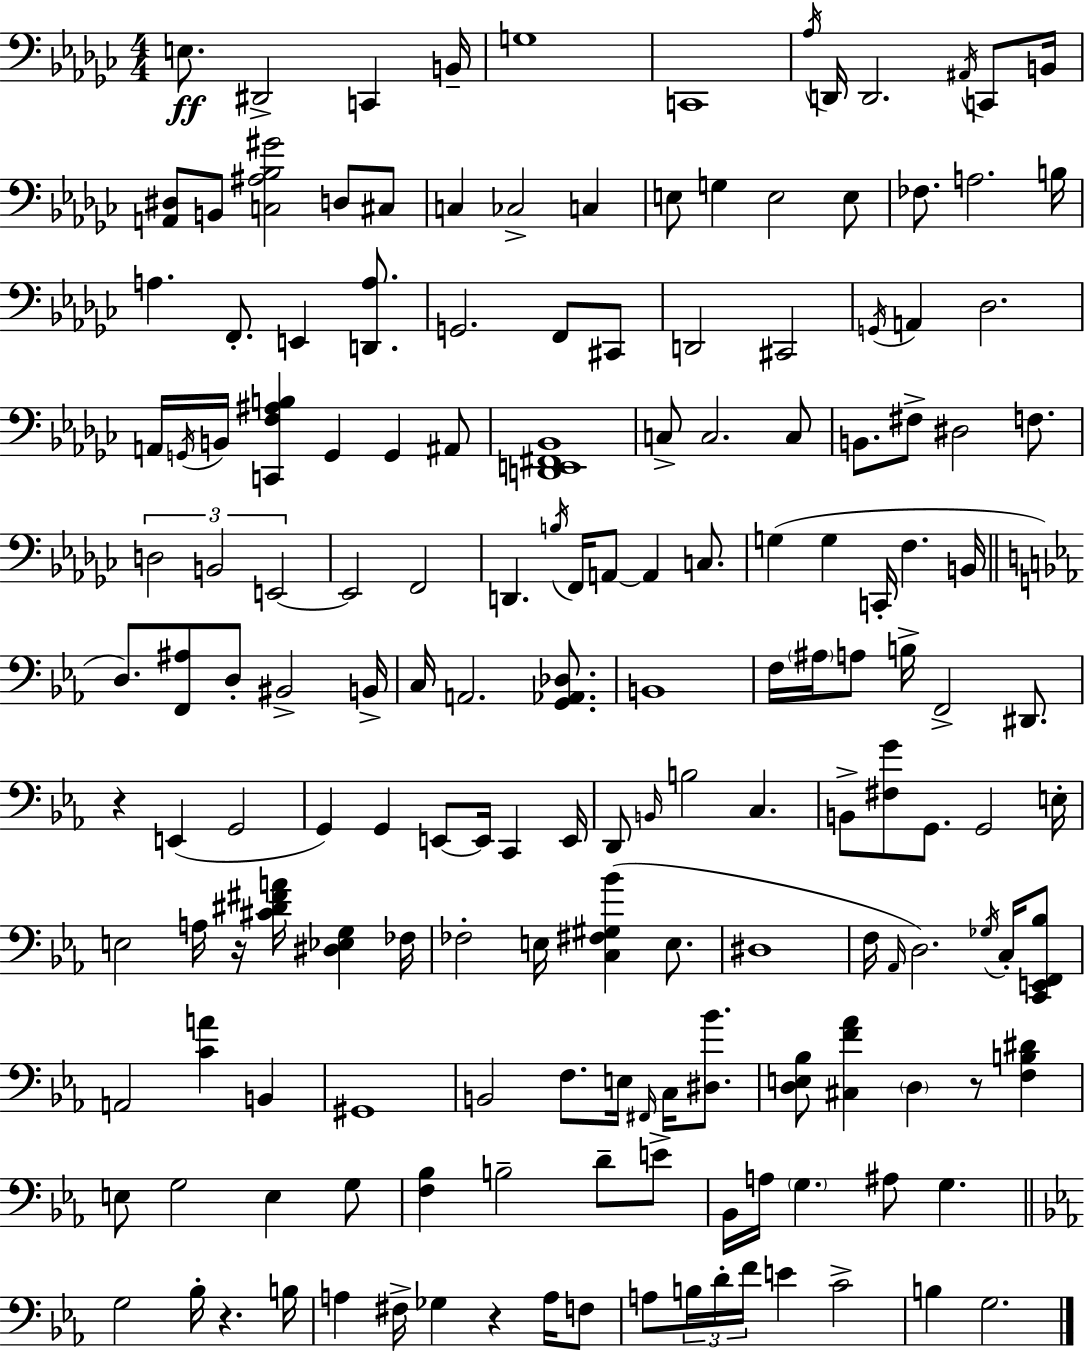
E3/e. D#2/h C2/q B2/s G3/w C2/w {Ab3/s} D2/s D2/h. {A#2/s} C2/e B2/s [A2,D#3]/e B2/e [C3,A#3,Bb3,G#4]/h D3/e C#3/e C3/q Cb3/h C3/q E3/e G3/q E3/h E3/e Fb3/e. A3/h. B3/s A3/q. F2/e. E2/q [D2,A3]/e. G2/h. F2/e C#2/e D2/h C#2/h {G2/s} A2/q Db3/h. A2/s {G2/s} B2/s [C2,F3,A#3,B3]/q G2/q G2/q A#2/e [D2,E2,F#2,Bb2]/w C3/e C3/h. C3/e B2/e. F#3/e D#3/h F3/e. 3(D3/h B2/h E2/h) E2/h F2/h D2/q. {B3/s} F2/s A2/e A2/q C3/e. G3/q G3/q C2/s F3/q. B2/s D3/e. [F2,A#3]/e D3/e B#2/h B2/s C3/s A2/h. [G2,Ab2,Db3]/e. B2/w F3/s A#3/s A3/e B3/s F2/h D#2/e. R/q E2/q G2/h G2/q G2/q E2/e E2/s C2/q E2/s D2/e {B2/s} B3/h C3/q. B2/e [F#3,G4]/e G2/e. G2/h E3/s E3/h A3/s R/s [C#4,D#4,F#4,A4]/s [D#3,Eb3,G3]/q Fb3/s Fb3/h E3/s [C3,F#3,G#3,Bb4]/q E3/e. D#3/w F3/s {Ab2/s} D3/h. {Gb3/s} C3/s [C2,E2,F2,Bb3]/e A2/h [C4,A4]/q B2/q G#2/w B2/h F3/e. E3/s {F#2/s} C3/s [D#3,Bb4]/e. [D3,E3,Bb3]/e [C#3,F4,Ab4]/q D3/q R/e [F3,B3,D#4]/q E3/e G3/h E3/q G3/e [F3,Bb3]/q B3/h D4/e E4/e Bb2/s A3/s G3/q. A#3/e G3/q. G3/h Bb3/s R/q. B3/s A3/q F#3/s Gb3/q R/q A3/s F3/e A3/e 3(B3/s D4/s F4/s) E4/q C4/h B3/q G3/h.